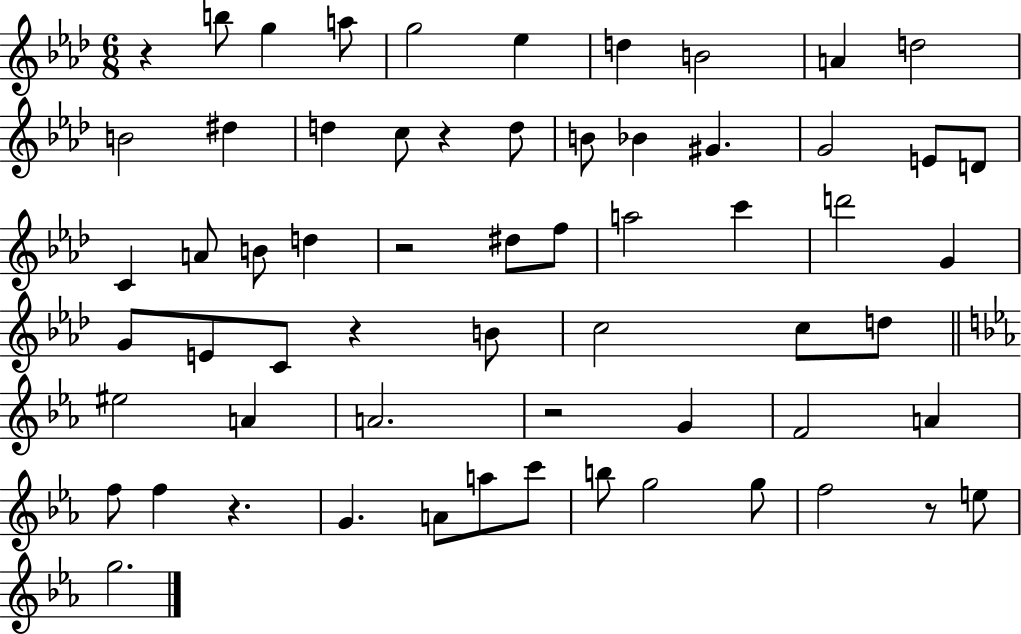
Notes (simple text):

R/q B5/e G5/q A5/e G5/h Eb5/q D5/q B4/h A4/q D5/h B4/h D#5/q D5/q C5/e R/q D5/e B4/e Bb4/q G#4/q. G4/h E4/e D4/e C4/q A4/e B4/e D5/q R/h D#5/e F5/e A5/h C6/q D6/h G4/q G4/e E4/e C4/e R/q B4/e C5/h C5/e D5/e E#5/h A4/q A4/h. R/h G4/q F4/h A4/q F5/e F5/q R/q. G4/q. A4/e A5/e C6/e B5/e G5/h G5/e F5/h R/e E5/e G5/h.